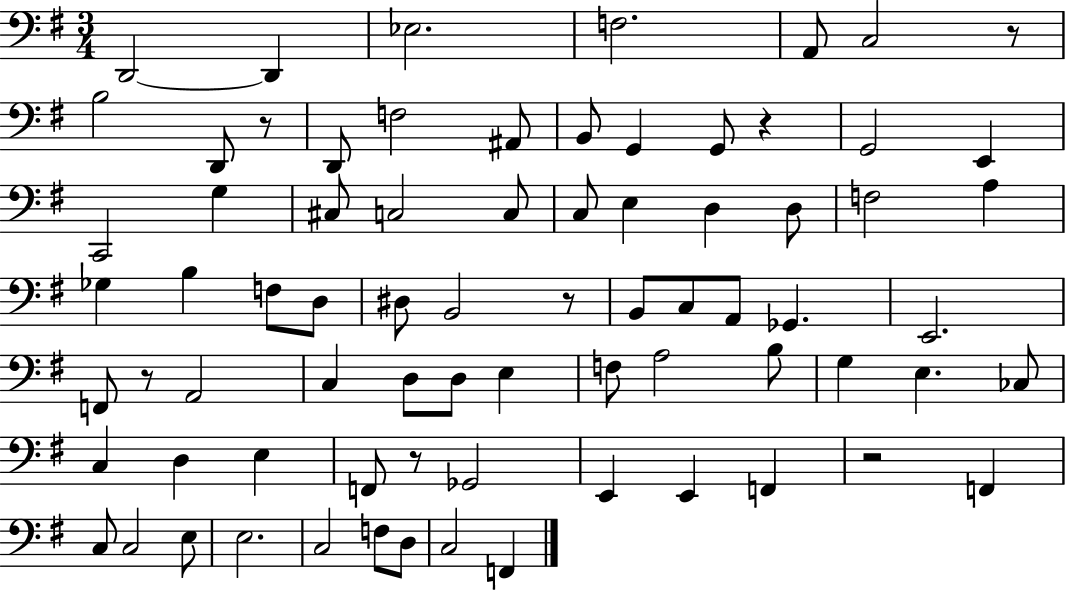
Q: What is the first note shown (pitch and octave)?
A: D2